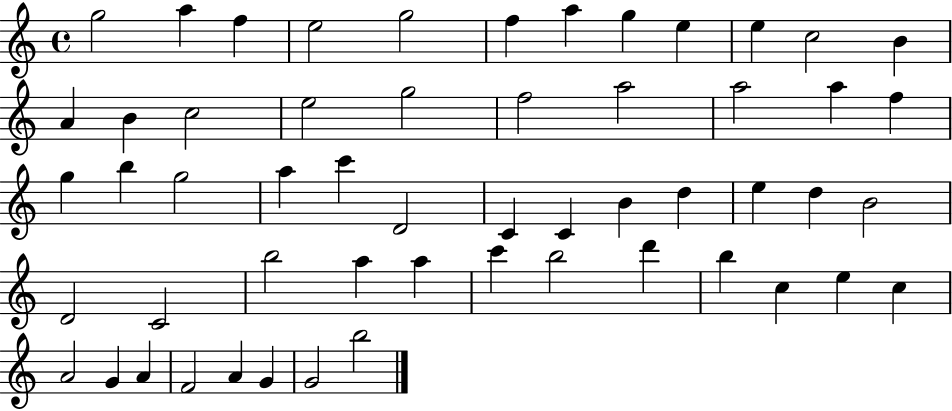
G5/h A5/q F5/q E5/h G5/h F5/q A5/q G5/q E5/q E5/q C5/h B4/q A4/q B4/q C5/h E5/h G5/h F5/h A5/h A5/h A5/q F5/q G5/q B5/q G5/h A5/q C6/q D4/h C4/q C4/q B4/q D5/q E5/q D5/q B4/h D4/h C4/h B5/h A5/q A5/q C6/q B5/h D6/q B5/q C5/q E5/q C5/q A4/h G4/q A4/q F4/h A4/q G4/q G4/h B5/h